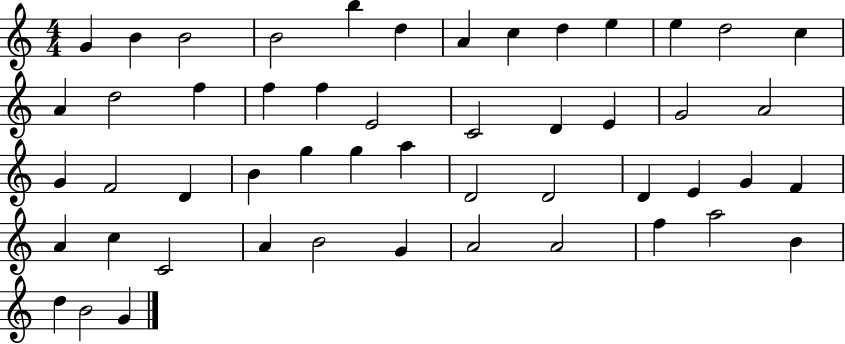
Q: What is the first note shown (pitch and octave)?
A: G4